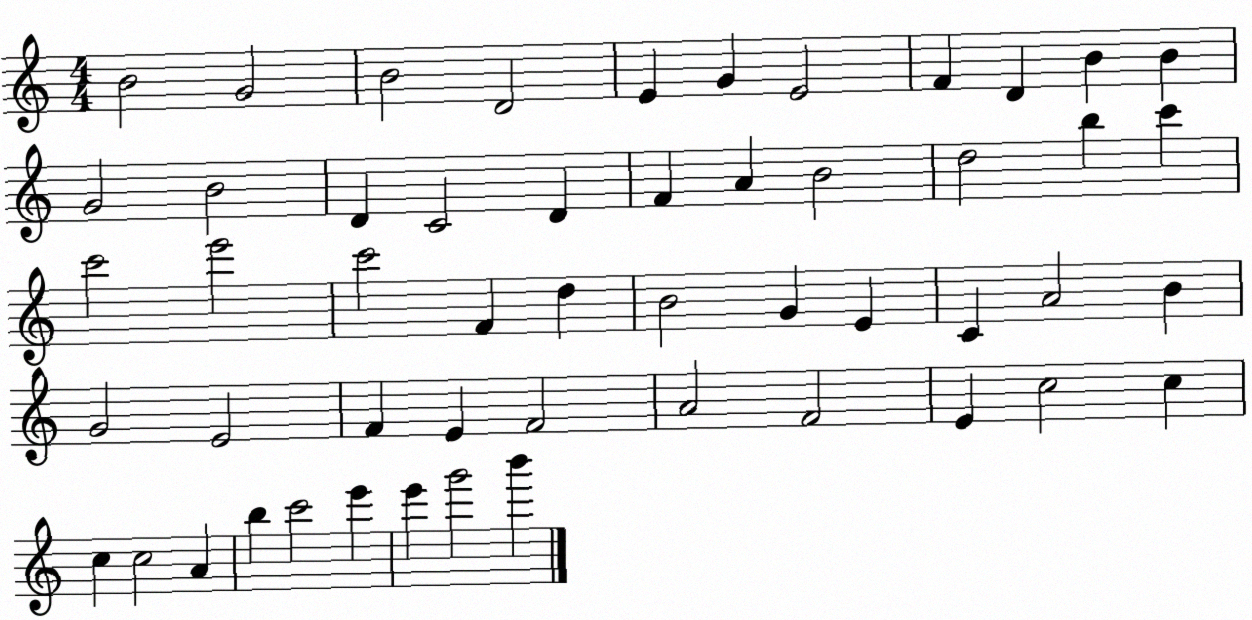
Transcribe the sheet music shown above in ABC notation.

X:1
T:
M:4/4
L:1/8
K:C
B4 G4 | B4 D4 | E2 G2 E4 | F2 D2 B2 B2 |
G4 B4 | D2 C4 D2 | F2 A2 B4 | d4 b2 c'2 |
c'4 e'4 | c'4 F2 d2 | B4 G2 E2 | C2 A4 B2 |
G4 E4 | F2 E2 F4 | A4 F4 | E2 c4 c2 |
c2 c4 A2 | b2 c'4 e'2 | e'2 g'4 b'2 |]